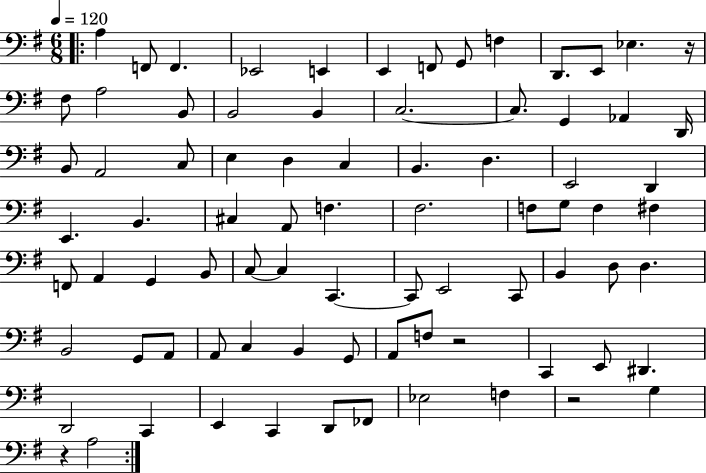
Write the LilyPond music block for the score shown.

{
  \clef bass
  \numericTimeSignature
  \time 6/8
  \key g \major
  \tempo 4 = 120
  \repeat volta 2 { \bar ".|:" a4 f,8 f,4. | ees,2 e,4 | e,4 f,8 g,8 f4 | d,8. e,8 ees4. r16 | \break fis8 a2 b,8 | b,2 b,4 | c2.~ | c8. g,4 aes,4 d,16 | \break b,8 a,2 c8 | e4 d4 c4 | b,4. d4. | e,2 d,4 | \break e,4. b,4. | cis4 a,8 f4. | fis2. | f8 g8 f4 fis4 | \break f,8 a,4 g,4 b,8 | c8~ c4 c,4.~ | c,8 e,2 c,8 | b,4 d8 d4. | \break b,2 g,8 a,8 | a,8 c4 b,4 g,8 | a,8 f8 r2 | c,4 e,8 dis,4. | \break d,2 c,4 | e,4 c,4 d,8 fes,8 | ees2 f4 | r2 g4 | \break r4 a2 | }
}